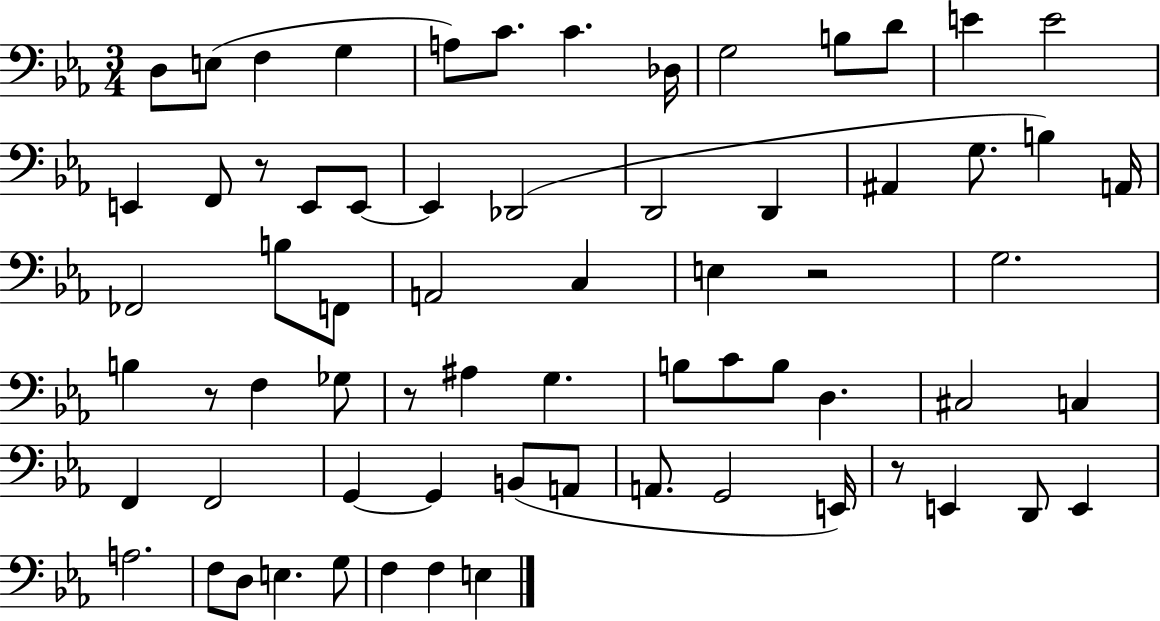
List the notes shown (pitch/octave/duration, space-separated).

D3/e E3/e F3/q G3/q A3/e C4/e. C4/q. Db3/s G3/h B3/e D4/e E4/q E4/h E2/q F2/e R/e E2/e E2/e E2/q Db2/h D2/h D2/q A#2/q G3/e. B3/q A2/s Fb2/h B3/e F2/e A2/h C3/q E3/q R/h G3/h. B3/q R/e F3/q Gb3/e R/e A#3/q G3/q. B3/e C4/e B3/e D3/q. C#3/h C3/q F2/q F2/h G2/q G2/q B2/e A2/e A2/e. G2/h E2/s R/e E2/q D2/e E2/q A3/h. F3/e D3/e E3/q. G3/e F3/q F3/q E3/q